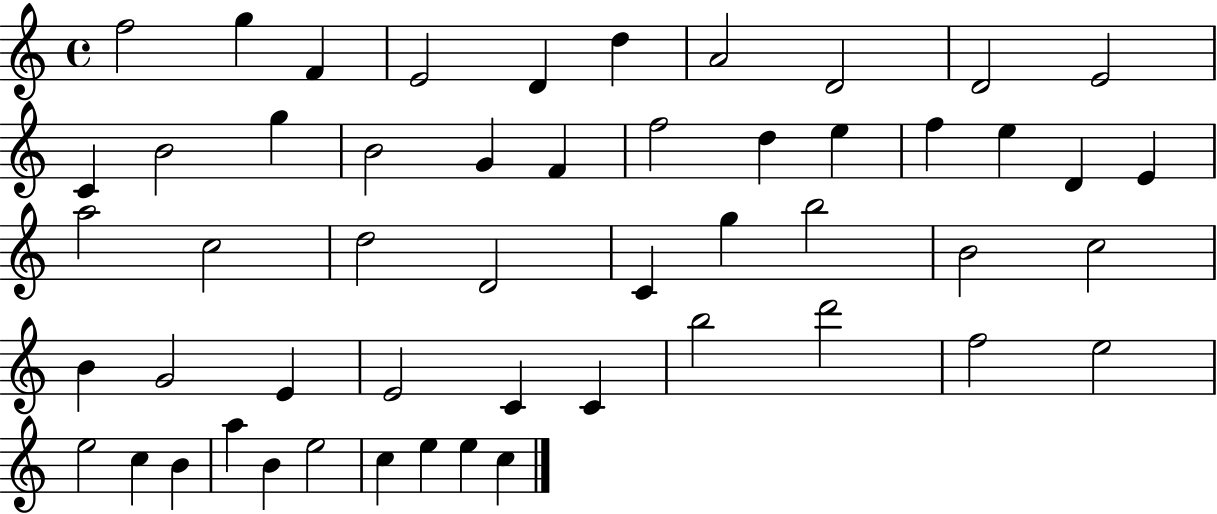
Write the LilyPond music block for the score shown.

{
  \clef treble
  \time 4/4
  \defaultTimeSignature
  \key c \major
  f''2 g''4 f'4 | e'2 d'4 d''4 | a'2 d'2 | d'2 e'2 | \break c'4 b'2 g''4 | b'2 g'4 f'4 | f''2 d''4 e''4 | f''4 e''4 d'4 e'4 | \break a''2 c''2 | d''2 d'2 | c'4 g''4 b''2 | b'2 c''2 | \break b'4 g'2 e'4 | e'2 c'4 c'4 | b''2 d'''2 | f''2 e''2 | \break e''2 c''4 b'4 | a''4 b'4 e''2 | c''4 e''4 e''4 c''4 | \bar "|."
}